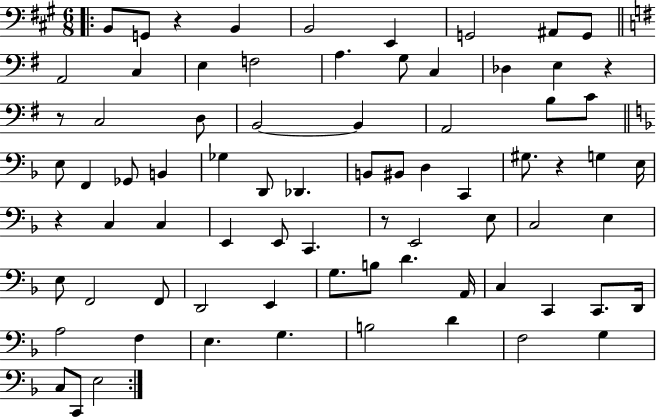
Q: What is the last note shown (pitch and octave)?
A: E3